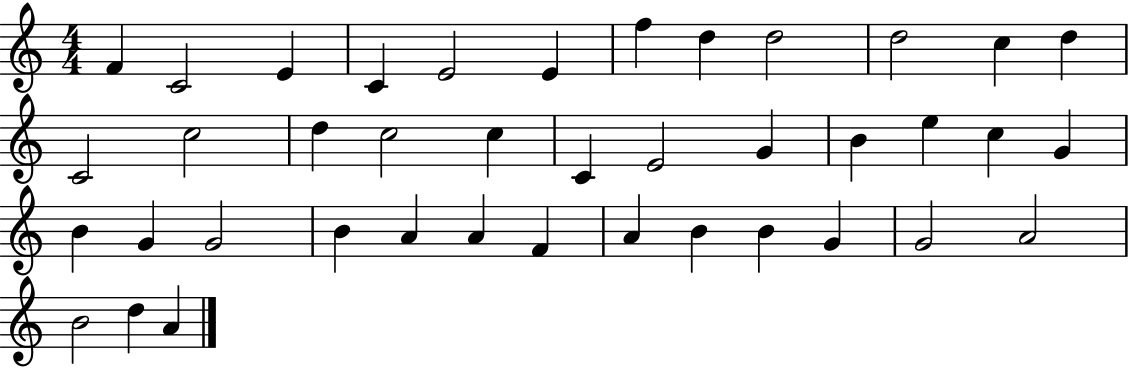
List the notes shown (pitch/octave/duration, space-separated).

F4/q C4/h E4/q C4/q E4/h E4/q F5/q D5/q D5/h D5/h C5/q D5/q C4/h C5/h D5/q C5/h C5/q C4/q E4/h G4/q B4/q E5/q C5/q G4/q B4/q G4/q G4/h B4/q A4/q A4/q F4/q A4/q B4/q B4/q G4/q G4/h A4/h B4/h D5/q A4/q